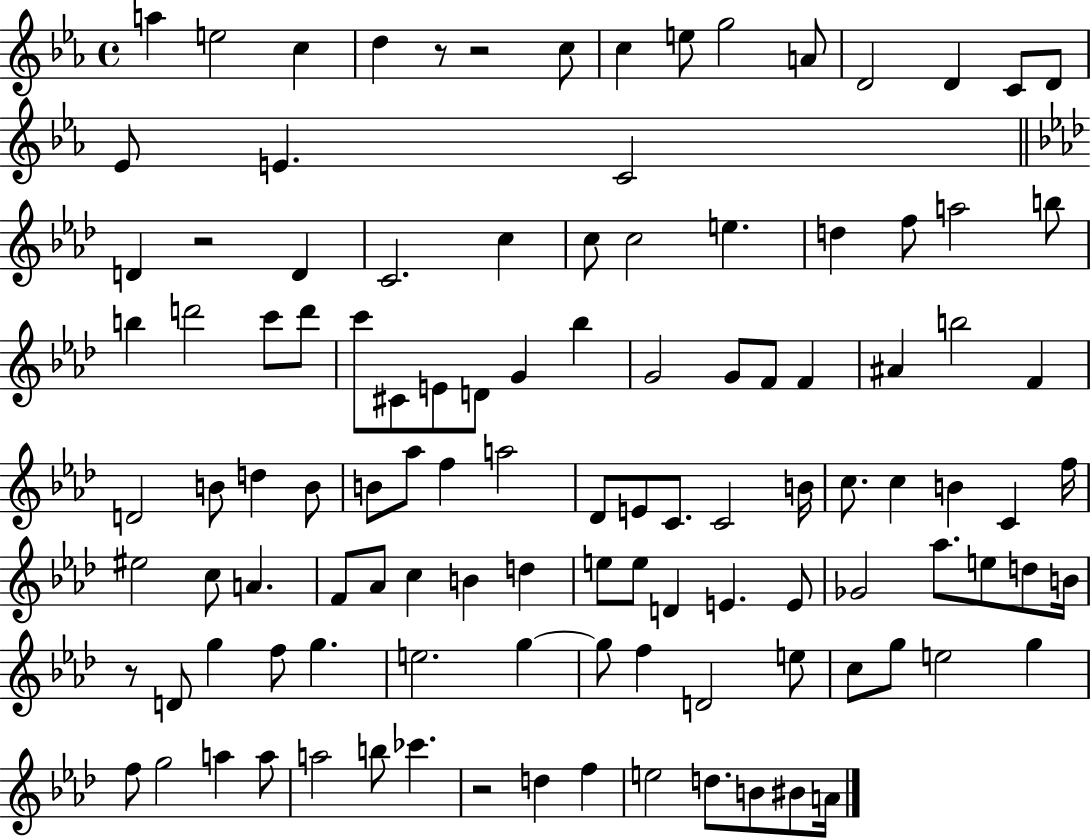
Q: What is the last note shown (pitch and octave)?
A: A4